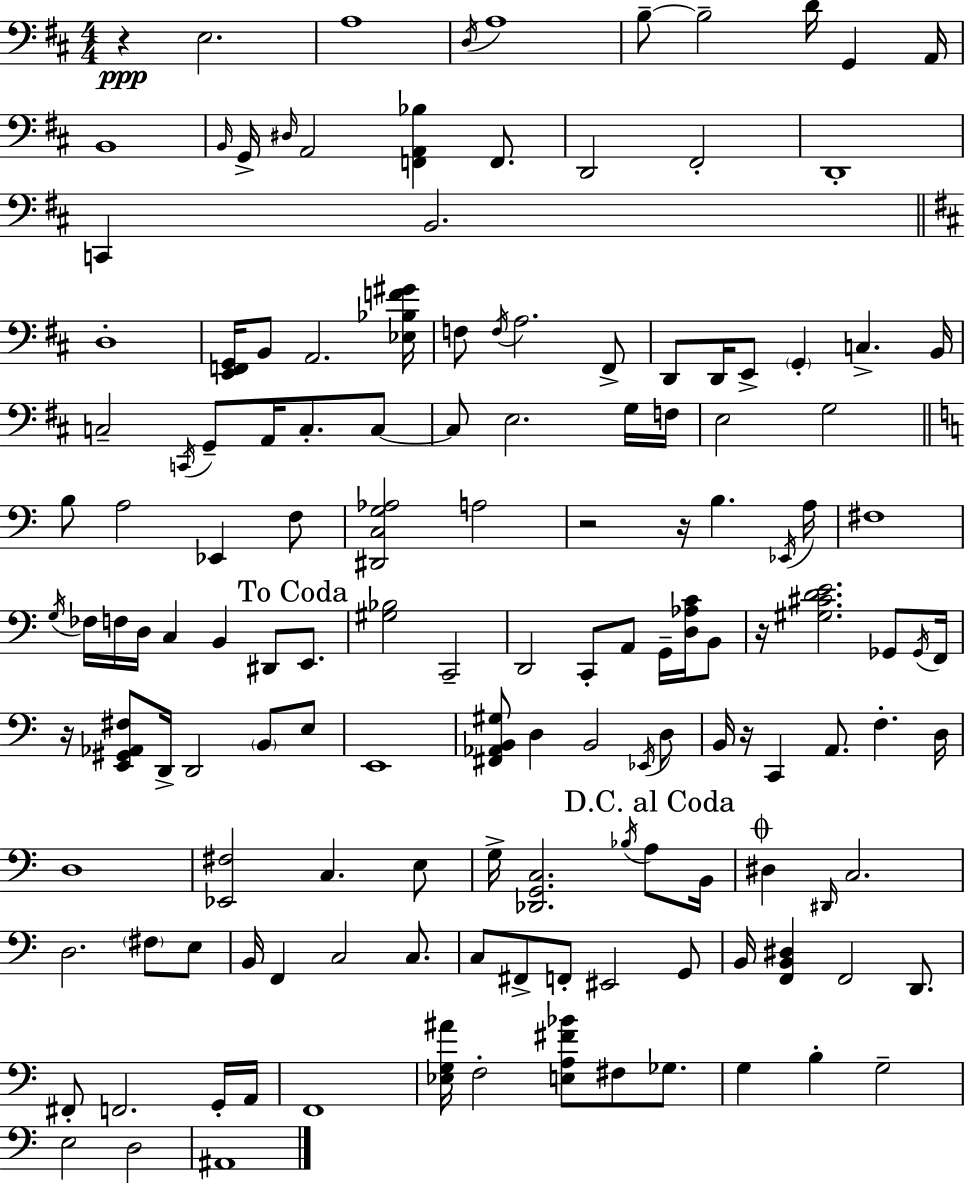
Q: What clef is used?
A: bass